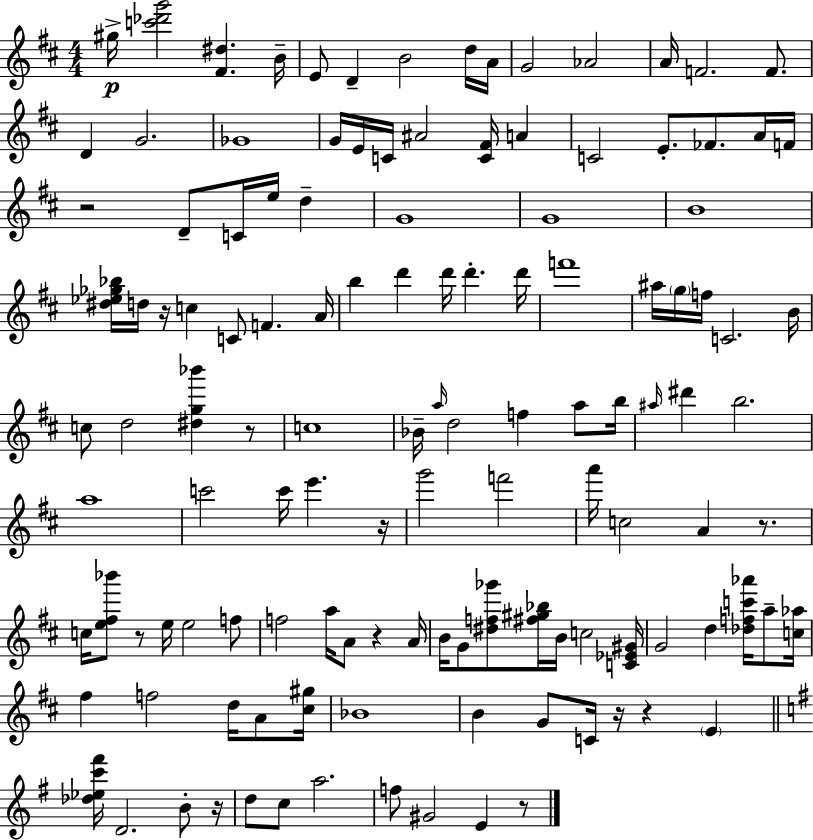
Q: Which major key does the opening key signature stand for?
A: D major